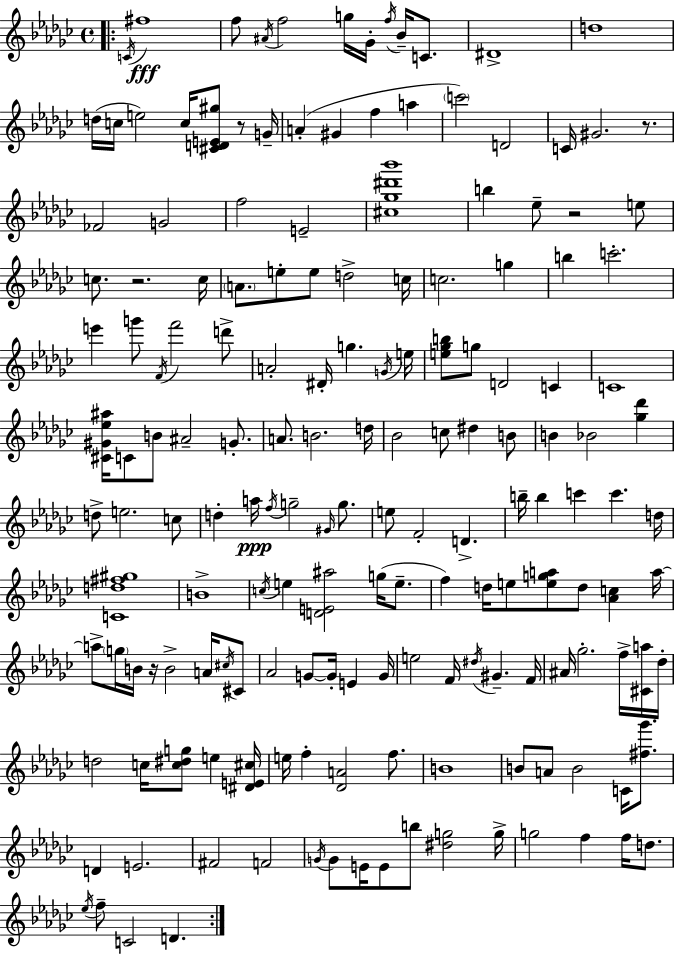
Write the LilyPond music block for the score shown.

{
  \clef treble
  \time 4/4
  \defaultTimeSignature
  \key ees \minor
  \repeat volta 2 { \bar ".|:" \acciaccatura { c'16 }\fff fis''1 | f''8 \acciaccatura { ais'16 } f''2 g''16 ges'16-. \acciaccatura { f''16 } bes'16-- c'8. | dis'1-> | d''1 | \break d''16( c''16 e''2) c''16 <cis' d' e' gis''>8 r8 g'16-- | a'4-.( gis'4 f''4 a''4 | \parenthesize c'''2) d'2 | c'16 gis'2. r8. | \break fes'2 g'2 | f''2 e'2-- | <cis'' ges'' dis''' bes'''>1 | b''4 ees''8-- r2 e''8 | \break c''8. r2. c''16 | \parenthesize a'8. e''8-. e''8 d''2-> c''16 | c''2. g''4 | b''4 c'''2.-. | \break e'''4 g'''8 \acciaccatura { f'16 } f'''2 d'''8-> | a'2-. dis'16-. g''4. \acciaccatura { g'16 } e''16 | <e'' ges'' b''>8 g''8 d'2 c'4 | c'1 | \break <cis' gis' ees'' ais''>16 c'8 b'8 ais'2-- g'8.-. | a'8. b'2. d''16 | bes'2 c''8 dis''4 b'8 | b'4 bes'2 <ges'' des'''>4 | \break d''8-> e''2. c''8 | d''4-. a''16\ppp \acciaccatura { f''16 } g''2-- \grace { gis'16 } g''8. | e''8 f'2-. d'4.-> | b''16-- b''4 c'''4 c'''4. d''16 | \break <c' d'' fis'' gis''>1 | b'1-> | \acciaccatura { c''16 } e''4 <d' e' ais''>2 g''16( e''8.-- | f''4) d''16 e''8 <e'' g'' a''>8 d''8 <aes' c''>4 a''16~ | \break a''8-> \parenthesize g''16 b'16 r16 b'2-> a'16 \acciaccatura { cis''16 } cis'8 | aes'2 g'8~ g'16-. e'4 g'16 | e''2 f'16 \acciaccatura { dis''16 } gis'4.-- f'16 | ais'16 ges''2.-. f''16-> <cis' a''>16 des''16-. | \break d''2 c''16 <c'' dis'' g''>8 e''4 <dis' e' cis''>16 | e''16 f''4-. <des' a'>2 f''8. | b'1 | b'8 a'8 b'2 c'16 <fis'' ges'''>8. | \break d'4 e'2. | fis'2 f'2 | \acciaccatura { g'16 } g'8 e'16 e'8 b''8 <dis'' g''>2 g''16-> | g''2 f''4 f''16 d''8. | \break \acciaccatura { ees''16 } f''8-- c'2 d'4. | }
}